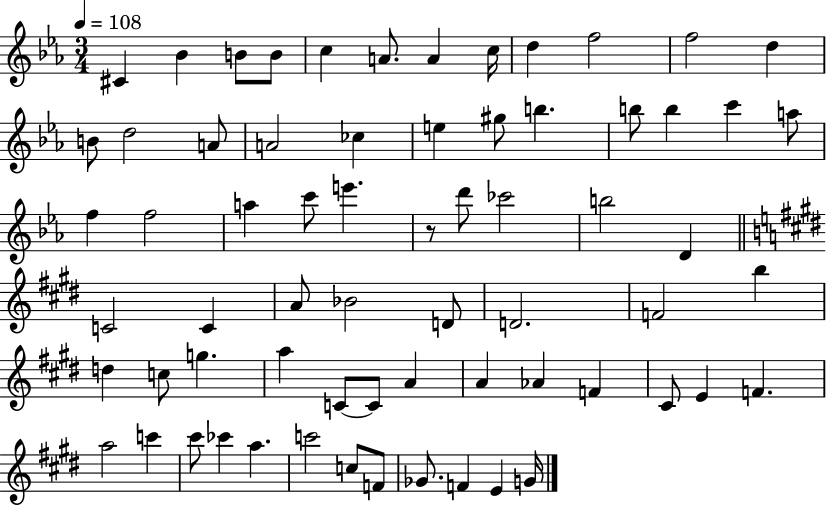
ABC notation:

X:1
T:
M:3/4
L:1/8
Q:1/4=108
K:Eb
^C2 B2 =B =B | c2 =A3/2 =A2 c/2 | d2 f4 | f4 d2 |
=B d4 =A | =A4 _c2 | =e2 ^g =b3 | =b =b2 c'2 =a |
f2 f4 | =a2 c' =e'3 | z d' _c'4 | =b4 D2 ||
K:E
=C4 =C2 | A _B4 =D | =D6 | =F4 b2 |
=d2 =c =g3 | a2 =C- =C A2 | A2 _A2 =F2 | C E2 =F3 |
a4 =c'2 | c' _c'2 a3 | =c'4 =c =F | _G3/2 =F2 E2 =G/2 |]